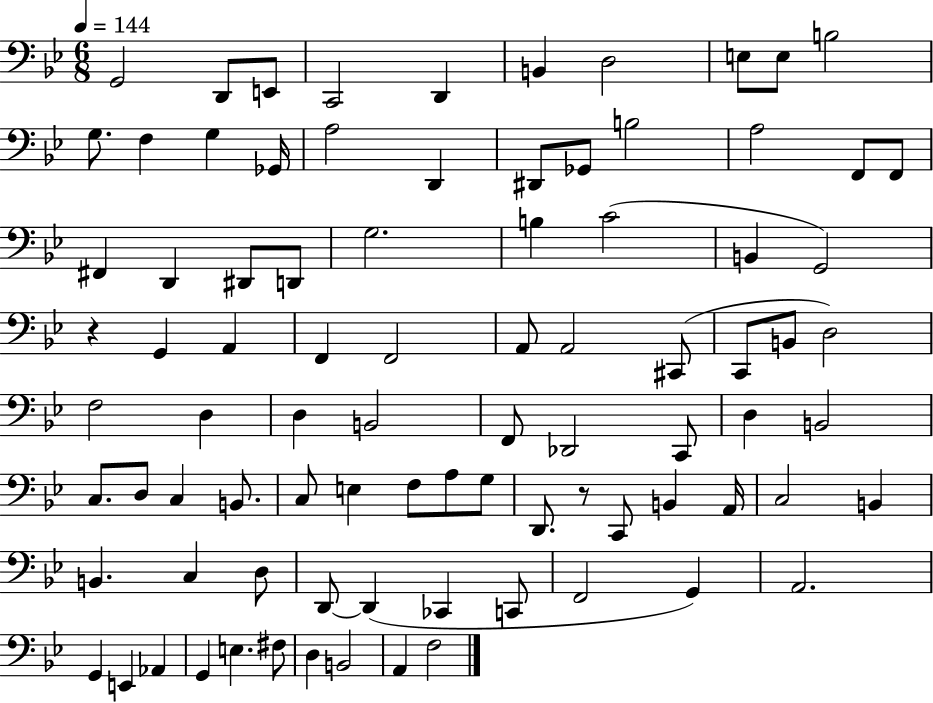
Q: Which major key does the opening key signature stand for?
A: Bb major